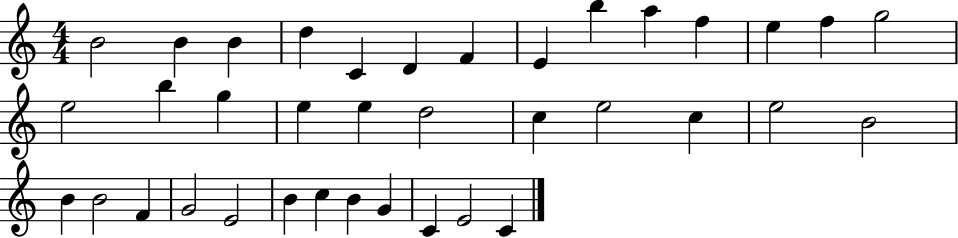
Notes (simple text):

B4/h B4/q B4/q D5/q C4/q D4/q F4/q E4/q B5/q A5/q F5/q E5/q F5/q G5/h E5/h B5/q G5/q E5/q E5/q D5/h C5/q E5/h C5/q E5/h B4/h B4/q B4/h F4/q G4/h E4/h B4/q C5/q B4/q G4/q C4/q E4/h C4/q